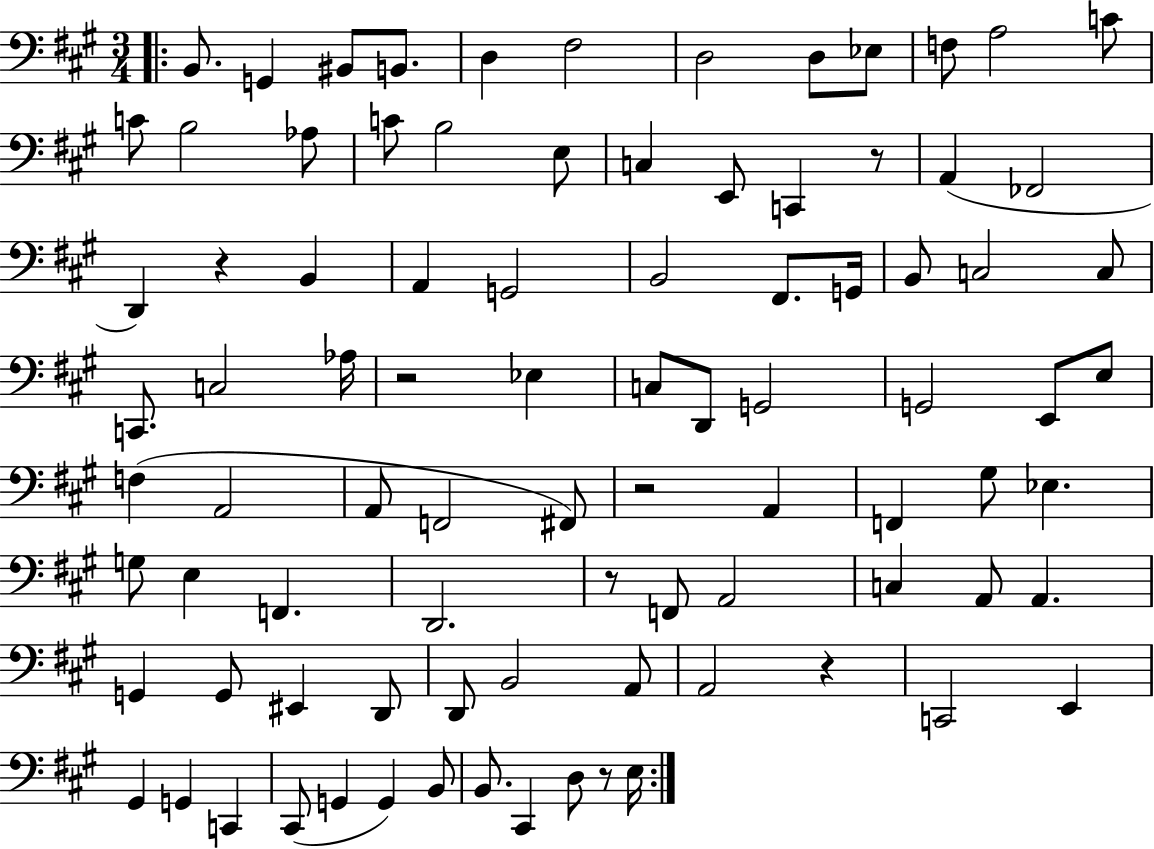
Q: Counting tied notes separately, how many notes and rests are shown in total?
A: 89